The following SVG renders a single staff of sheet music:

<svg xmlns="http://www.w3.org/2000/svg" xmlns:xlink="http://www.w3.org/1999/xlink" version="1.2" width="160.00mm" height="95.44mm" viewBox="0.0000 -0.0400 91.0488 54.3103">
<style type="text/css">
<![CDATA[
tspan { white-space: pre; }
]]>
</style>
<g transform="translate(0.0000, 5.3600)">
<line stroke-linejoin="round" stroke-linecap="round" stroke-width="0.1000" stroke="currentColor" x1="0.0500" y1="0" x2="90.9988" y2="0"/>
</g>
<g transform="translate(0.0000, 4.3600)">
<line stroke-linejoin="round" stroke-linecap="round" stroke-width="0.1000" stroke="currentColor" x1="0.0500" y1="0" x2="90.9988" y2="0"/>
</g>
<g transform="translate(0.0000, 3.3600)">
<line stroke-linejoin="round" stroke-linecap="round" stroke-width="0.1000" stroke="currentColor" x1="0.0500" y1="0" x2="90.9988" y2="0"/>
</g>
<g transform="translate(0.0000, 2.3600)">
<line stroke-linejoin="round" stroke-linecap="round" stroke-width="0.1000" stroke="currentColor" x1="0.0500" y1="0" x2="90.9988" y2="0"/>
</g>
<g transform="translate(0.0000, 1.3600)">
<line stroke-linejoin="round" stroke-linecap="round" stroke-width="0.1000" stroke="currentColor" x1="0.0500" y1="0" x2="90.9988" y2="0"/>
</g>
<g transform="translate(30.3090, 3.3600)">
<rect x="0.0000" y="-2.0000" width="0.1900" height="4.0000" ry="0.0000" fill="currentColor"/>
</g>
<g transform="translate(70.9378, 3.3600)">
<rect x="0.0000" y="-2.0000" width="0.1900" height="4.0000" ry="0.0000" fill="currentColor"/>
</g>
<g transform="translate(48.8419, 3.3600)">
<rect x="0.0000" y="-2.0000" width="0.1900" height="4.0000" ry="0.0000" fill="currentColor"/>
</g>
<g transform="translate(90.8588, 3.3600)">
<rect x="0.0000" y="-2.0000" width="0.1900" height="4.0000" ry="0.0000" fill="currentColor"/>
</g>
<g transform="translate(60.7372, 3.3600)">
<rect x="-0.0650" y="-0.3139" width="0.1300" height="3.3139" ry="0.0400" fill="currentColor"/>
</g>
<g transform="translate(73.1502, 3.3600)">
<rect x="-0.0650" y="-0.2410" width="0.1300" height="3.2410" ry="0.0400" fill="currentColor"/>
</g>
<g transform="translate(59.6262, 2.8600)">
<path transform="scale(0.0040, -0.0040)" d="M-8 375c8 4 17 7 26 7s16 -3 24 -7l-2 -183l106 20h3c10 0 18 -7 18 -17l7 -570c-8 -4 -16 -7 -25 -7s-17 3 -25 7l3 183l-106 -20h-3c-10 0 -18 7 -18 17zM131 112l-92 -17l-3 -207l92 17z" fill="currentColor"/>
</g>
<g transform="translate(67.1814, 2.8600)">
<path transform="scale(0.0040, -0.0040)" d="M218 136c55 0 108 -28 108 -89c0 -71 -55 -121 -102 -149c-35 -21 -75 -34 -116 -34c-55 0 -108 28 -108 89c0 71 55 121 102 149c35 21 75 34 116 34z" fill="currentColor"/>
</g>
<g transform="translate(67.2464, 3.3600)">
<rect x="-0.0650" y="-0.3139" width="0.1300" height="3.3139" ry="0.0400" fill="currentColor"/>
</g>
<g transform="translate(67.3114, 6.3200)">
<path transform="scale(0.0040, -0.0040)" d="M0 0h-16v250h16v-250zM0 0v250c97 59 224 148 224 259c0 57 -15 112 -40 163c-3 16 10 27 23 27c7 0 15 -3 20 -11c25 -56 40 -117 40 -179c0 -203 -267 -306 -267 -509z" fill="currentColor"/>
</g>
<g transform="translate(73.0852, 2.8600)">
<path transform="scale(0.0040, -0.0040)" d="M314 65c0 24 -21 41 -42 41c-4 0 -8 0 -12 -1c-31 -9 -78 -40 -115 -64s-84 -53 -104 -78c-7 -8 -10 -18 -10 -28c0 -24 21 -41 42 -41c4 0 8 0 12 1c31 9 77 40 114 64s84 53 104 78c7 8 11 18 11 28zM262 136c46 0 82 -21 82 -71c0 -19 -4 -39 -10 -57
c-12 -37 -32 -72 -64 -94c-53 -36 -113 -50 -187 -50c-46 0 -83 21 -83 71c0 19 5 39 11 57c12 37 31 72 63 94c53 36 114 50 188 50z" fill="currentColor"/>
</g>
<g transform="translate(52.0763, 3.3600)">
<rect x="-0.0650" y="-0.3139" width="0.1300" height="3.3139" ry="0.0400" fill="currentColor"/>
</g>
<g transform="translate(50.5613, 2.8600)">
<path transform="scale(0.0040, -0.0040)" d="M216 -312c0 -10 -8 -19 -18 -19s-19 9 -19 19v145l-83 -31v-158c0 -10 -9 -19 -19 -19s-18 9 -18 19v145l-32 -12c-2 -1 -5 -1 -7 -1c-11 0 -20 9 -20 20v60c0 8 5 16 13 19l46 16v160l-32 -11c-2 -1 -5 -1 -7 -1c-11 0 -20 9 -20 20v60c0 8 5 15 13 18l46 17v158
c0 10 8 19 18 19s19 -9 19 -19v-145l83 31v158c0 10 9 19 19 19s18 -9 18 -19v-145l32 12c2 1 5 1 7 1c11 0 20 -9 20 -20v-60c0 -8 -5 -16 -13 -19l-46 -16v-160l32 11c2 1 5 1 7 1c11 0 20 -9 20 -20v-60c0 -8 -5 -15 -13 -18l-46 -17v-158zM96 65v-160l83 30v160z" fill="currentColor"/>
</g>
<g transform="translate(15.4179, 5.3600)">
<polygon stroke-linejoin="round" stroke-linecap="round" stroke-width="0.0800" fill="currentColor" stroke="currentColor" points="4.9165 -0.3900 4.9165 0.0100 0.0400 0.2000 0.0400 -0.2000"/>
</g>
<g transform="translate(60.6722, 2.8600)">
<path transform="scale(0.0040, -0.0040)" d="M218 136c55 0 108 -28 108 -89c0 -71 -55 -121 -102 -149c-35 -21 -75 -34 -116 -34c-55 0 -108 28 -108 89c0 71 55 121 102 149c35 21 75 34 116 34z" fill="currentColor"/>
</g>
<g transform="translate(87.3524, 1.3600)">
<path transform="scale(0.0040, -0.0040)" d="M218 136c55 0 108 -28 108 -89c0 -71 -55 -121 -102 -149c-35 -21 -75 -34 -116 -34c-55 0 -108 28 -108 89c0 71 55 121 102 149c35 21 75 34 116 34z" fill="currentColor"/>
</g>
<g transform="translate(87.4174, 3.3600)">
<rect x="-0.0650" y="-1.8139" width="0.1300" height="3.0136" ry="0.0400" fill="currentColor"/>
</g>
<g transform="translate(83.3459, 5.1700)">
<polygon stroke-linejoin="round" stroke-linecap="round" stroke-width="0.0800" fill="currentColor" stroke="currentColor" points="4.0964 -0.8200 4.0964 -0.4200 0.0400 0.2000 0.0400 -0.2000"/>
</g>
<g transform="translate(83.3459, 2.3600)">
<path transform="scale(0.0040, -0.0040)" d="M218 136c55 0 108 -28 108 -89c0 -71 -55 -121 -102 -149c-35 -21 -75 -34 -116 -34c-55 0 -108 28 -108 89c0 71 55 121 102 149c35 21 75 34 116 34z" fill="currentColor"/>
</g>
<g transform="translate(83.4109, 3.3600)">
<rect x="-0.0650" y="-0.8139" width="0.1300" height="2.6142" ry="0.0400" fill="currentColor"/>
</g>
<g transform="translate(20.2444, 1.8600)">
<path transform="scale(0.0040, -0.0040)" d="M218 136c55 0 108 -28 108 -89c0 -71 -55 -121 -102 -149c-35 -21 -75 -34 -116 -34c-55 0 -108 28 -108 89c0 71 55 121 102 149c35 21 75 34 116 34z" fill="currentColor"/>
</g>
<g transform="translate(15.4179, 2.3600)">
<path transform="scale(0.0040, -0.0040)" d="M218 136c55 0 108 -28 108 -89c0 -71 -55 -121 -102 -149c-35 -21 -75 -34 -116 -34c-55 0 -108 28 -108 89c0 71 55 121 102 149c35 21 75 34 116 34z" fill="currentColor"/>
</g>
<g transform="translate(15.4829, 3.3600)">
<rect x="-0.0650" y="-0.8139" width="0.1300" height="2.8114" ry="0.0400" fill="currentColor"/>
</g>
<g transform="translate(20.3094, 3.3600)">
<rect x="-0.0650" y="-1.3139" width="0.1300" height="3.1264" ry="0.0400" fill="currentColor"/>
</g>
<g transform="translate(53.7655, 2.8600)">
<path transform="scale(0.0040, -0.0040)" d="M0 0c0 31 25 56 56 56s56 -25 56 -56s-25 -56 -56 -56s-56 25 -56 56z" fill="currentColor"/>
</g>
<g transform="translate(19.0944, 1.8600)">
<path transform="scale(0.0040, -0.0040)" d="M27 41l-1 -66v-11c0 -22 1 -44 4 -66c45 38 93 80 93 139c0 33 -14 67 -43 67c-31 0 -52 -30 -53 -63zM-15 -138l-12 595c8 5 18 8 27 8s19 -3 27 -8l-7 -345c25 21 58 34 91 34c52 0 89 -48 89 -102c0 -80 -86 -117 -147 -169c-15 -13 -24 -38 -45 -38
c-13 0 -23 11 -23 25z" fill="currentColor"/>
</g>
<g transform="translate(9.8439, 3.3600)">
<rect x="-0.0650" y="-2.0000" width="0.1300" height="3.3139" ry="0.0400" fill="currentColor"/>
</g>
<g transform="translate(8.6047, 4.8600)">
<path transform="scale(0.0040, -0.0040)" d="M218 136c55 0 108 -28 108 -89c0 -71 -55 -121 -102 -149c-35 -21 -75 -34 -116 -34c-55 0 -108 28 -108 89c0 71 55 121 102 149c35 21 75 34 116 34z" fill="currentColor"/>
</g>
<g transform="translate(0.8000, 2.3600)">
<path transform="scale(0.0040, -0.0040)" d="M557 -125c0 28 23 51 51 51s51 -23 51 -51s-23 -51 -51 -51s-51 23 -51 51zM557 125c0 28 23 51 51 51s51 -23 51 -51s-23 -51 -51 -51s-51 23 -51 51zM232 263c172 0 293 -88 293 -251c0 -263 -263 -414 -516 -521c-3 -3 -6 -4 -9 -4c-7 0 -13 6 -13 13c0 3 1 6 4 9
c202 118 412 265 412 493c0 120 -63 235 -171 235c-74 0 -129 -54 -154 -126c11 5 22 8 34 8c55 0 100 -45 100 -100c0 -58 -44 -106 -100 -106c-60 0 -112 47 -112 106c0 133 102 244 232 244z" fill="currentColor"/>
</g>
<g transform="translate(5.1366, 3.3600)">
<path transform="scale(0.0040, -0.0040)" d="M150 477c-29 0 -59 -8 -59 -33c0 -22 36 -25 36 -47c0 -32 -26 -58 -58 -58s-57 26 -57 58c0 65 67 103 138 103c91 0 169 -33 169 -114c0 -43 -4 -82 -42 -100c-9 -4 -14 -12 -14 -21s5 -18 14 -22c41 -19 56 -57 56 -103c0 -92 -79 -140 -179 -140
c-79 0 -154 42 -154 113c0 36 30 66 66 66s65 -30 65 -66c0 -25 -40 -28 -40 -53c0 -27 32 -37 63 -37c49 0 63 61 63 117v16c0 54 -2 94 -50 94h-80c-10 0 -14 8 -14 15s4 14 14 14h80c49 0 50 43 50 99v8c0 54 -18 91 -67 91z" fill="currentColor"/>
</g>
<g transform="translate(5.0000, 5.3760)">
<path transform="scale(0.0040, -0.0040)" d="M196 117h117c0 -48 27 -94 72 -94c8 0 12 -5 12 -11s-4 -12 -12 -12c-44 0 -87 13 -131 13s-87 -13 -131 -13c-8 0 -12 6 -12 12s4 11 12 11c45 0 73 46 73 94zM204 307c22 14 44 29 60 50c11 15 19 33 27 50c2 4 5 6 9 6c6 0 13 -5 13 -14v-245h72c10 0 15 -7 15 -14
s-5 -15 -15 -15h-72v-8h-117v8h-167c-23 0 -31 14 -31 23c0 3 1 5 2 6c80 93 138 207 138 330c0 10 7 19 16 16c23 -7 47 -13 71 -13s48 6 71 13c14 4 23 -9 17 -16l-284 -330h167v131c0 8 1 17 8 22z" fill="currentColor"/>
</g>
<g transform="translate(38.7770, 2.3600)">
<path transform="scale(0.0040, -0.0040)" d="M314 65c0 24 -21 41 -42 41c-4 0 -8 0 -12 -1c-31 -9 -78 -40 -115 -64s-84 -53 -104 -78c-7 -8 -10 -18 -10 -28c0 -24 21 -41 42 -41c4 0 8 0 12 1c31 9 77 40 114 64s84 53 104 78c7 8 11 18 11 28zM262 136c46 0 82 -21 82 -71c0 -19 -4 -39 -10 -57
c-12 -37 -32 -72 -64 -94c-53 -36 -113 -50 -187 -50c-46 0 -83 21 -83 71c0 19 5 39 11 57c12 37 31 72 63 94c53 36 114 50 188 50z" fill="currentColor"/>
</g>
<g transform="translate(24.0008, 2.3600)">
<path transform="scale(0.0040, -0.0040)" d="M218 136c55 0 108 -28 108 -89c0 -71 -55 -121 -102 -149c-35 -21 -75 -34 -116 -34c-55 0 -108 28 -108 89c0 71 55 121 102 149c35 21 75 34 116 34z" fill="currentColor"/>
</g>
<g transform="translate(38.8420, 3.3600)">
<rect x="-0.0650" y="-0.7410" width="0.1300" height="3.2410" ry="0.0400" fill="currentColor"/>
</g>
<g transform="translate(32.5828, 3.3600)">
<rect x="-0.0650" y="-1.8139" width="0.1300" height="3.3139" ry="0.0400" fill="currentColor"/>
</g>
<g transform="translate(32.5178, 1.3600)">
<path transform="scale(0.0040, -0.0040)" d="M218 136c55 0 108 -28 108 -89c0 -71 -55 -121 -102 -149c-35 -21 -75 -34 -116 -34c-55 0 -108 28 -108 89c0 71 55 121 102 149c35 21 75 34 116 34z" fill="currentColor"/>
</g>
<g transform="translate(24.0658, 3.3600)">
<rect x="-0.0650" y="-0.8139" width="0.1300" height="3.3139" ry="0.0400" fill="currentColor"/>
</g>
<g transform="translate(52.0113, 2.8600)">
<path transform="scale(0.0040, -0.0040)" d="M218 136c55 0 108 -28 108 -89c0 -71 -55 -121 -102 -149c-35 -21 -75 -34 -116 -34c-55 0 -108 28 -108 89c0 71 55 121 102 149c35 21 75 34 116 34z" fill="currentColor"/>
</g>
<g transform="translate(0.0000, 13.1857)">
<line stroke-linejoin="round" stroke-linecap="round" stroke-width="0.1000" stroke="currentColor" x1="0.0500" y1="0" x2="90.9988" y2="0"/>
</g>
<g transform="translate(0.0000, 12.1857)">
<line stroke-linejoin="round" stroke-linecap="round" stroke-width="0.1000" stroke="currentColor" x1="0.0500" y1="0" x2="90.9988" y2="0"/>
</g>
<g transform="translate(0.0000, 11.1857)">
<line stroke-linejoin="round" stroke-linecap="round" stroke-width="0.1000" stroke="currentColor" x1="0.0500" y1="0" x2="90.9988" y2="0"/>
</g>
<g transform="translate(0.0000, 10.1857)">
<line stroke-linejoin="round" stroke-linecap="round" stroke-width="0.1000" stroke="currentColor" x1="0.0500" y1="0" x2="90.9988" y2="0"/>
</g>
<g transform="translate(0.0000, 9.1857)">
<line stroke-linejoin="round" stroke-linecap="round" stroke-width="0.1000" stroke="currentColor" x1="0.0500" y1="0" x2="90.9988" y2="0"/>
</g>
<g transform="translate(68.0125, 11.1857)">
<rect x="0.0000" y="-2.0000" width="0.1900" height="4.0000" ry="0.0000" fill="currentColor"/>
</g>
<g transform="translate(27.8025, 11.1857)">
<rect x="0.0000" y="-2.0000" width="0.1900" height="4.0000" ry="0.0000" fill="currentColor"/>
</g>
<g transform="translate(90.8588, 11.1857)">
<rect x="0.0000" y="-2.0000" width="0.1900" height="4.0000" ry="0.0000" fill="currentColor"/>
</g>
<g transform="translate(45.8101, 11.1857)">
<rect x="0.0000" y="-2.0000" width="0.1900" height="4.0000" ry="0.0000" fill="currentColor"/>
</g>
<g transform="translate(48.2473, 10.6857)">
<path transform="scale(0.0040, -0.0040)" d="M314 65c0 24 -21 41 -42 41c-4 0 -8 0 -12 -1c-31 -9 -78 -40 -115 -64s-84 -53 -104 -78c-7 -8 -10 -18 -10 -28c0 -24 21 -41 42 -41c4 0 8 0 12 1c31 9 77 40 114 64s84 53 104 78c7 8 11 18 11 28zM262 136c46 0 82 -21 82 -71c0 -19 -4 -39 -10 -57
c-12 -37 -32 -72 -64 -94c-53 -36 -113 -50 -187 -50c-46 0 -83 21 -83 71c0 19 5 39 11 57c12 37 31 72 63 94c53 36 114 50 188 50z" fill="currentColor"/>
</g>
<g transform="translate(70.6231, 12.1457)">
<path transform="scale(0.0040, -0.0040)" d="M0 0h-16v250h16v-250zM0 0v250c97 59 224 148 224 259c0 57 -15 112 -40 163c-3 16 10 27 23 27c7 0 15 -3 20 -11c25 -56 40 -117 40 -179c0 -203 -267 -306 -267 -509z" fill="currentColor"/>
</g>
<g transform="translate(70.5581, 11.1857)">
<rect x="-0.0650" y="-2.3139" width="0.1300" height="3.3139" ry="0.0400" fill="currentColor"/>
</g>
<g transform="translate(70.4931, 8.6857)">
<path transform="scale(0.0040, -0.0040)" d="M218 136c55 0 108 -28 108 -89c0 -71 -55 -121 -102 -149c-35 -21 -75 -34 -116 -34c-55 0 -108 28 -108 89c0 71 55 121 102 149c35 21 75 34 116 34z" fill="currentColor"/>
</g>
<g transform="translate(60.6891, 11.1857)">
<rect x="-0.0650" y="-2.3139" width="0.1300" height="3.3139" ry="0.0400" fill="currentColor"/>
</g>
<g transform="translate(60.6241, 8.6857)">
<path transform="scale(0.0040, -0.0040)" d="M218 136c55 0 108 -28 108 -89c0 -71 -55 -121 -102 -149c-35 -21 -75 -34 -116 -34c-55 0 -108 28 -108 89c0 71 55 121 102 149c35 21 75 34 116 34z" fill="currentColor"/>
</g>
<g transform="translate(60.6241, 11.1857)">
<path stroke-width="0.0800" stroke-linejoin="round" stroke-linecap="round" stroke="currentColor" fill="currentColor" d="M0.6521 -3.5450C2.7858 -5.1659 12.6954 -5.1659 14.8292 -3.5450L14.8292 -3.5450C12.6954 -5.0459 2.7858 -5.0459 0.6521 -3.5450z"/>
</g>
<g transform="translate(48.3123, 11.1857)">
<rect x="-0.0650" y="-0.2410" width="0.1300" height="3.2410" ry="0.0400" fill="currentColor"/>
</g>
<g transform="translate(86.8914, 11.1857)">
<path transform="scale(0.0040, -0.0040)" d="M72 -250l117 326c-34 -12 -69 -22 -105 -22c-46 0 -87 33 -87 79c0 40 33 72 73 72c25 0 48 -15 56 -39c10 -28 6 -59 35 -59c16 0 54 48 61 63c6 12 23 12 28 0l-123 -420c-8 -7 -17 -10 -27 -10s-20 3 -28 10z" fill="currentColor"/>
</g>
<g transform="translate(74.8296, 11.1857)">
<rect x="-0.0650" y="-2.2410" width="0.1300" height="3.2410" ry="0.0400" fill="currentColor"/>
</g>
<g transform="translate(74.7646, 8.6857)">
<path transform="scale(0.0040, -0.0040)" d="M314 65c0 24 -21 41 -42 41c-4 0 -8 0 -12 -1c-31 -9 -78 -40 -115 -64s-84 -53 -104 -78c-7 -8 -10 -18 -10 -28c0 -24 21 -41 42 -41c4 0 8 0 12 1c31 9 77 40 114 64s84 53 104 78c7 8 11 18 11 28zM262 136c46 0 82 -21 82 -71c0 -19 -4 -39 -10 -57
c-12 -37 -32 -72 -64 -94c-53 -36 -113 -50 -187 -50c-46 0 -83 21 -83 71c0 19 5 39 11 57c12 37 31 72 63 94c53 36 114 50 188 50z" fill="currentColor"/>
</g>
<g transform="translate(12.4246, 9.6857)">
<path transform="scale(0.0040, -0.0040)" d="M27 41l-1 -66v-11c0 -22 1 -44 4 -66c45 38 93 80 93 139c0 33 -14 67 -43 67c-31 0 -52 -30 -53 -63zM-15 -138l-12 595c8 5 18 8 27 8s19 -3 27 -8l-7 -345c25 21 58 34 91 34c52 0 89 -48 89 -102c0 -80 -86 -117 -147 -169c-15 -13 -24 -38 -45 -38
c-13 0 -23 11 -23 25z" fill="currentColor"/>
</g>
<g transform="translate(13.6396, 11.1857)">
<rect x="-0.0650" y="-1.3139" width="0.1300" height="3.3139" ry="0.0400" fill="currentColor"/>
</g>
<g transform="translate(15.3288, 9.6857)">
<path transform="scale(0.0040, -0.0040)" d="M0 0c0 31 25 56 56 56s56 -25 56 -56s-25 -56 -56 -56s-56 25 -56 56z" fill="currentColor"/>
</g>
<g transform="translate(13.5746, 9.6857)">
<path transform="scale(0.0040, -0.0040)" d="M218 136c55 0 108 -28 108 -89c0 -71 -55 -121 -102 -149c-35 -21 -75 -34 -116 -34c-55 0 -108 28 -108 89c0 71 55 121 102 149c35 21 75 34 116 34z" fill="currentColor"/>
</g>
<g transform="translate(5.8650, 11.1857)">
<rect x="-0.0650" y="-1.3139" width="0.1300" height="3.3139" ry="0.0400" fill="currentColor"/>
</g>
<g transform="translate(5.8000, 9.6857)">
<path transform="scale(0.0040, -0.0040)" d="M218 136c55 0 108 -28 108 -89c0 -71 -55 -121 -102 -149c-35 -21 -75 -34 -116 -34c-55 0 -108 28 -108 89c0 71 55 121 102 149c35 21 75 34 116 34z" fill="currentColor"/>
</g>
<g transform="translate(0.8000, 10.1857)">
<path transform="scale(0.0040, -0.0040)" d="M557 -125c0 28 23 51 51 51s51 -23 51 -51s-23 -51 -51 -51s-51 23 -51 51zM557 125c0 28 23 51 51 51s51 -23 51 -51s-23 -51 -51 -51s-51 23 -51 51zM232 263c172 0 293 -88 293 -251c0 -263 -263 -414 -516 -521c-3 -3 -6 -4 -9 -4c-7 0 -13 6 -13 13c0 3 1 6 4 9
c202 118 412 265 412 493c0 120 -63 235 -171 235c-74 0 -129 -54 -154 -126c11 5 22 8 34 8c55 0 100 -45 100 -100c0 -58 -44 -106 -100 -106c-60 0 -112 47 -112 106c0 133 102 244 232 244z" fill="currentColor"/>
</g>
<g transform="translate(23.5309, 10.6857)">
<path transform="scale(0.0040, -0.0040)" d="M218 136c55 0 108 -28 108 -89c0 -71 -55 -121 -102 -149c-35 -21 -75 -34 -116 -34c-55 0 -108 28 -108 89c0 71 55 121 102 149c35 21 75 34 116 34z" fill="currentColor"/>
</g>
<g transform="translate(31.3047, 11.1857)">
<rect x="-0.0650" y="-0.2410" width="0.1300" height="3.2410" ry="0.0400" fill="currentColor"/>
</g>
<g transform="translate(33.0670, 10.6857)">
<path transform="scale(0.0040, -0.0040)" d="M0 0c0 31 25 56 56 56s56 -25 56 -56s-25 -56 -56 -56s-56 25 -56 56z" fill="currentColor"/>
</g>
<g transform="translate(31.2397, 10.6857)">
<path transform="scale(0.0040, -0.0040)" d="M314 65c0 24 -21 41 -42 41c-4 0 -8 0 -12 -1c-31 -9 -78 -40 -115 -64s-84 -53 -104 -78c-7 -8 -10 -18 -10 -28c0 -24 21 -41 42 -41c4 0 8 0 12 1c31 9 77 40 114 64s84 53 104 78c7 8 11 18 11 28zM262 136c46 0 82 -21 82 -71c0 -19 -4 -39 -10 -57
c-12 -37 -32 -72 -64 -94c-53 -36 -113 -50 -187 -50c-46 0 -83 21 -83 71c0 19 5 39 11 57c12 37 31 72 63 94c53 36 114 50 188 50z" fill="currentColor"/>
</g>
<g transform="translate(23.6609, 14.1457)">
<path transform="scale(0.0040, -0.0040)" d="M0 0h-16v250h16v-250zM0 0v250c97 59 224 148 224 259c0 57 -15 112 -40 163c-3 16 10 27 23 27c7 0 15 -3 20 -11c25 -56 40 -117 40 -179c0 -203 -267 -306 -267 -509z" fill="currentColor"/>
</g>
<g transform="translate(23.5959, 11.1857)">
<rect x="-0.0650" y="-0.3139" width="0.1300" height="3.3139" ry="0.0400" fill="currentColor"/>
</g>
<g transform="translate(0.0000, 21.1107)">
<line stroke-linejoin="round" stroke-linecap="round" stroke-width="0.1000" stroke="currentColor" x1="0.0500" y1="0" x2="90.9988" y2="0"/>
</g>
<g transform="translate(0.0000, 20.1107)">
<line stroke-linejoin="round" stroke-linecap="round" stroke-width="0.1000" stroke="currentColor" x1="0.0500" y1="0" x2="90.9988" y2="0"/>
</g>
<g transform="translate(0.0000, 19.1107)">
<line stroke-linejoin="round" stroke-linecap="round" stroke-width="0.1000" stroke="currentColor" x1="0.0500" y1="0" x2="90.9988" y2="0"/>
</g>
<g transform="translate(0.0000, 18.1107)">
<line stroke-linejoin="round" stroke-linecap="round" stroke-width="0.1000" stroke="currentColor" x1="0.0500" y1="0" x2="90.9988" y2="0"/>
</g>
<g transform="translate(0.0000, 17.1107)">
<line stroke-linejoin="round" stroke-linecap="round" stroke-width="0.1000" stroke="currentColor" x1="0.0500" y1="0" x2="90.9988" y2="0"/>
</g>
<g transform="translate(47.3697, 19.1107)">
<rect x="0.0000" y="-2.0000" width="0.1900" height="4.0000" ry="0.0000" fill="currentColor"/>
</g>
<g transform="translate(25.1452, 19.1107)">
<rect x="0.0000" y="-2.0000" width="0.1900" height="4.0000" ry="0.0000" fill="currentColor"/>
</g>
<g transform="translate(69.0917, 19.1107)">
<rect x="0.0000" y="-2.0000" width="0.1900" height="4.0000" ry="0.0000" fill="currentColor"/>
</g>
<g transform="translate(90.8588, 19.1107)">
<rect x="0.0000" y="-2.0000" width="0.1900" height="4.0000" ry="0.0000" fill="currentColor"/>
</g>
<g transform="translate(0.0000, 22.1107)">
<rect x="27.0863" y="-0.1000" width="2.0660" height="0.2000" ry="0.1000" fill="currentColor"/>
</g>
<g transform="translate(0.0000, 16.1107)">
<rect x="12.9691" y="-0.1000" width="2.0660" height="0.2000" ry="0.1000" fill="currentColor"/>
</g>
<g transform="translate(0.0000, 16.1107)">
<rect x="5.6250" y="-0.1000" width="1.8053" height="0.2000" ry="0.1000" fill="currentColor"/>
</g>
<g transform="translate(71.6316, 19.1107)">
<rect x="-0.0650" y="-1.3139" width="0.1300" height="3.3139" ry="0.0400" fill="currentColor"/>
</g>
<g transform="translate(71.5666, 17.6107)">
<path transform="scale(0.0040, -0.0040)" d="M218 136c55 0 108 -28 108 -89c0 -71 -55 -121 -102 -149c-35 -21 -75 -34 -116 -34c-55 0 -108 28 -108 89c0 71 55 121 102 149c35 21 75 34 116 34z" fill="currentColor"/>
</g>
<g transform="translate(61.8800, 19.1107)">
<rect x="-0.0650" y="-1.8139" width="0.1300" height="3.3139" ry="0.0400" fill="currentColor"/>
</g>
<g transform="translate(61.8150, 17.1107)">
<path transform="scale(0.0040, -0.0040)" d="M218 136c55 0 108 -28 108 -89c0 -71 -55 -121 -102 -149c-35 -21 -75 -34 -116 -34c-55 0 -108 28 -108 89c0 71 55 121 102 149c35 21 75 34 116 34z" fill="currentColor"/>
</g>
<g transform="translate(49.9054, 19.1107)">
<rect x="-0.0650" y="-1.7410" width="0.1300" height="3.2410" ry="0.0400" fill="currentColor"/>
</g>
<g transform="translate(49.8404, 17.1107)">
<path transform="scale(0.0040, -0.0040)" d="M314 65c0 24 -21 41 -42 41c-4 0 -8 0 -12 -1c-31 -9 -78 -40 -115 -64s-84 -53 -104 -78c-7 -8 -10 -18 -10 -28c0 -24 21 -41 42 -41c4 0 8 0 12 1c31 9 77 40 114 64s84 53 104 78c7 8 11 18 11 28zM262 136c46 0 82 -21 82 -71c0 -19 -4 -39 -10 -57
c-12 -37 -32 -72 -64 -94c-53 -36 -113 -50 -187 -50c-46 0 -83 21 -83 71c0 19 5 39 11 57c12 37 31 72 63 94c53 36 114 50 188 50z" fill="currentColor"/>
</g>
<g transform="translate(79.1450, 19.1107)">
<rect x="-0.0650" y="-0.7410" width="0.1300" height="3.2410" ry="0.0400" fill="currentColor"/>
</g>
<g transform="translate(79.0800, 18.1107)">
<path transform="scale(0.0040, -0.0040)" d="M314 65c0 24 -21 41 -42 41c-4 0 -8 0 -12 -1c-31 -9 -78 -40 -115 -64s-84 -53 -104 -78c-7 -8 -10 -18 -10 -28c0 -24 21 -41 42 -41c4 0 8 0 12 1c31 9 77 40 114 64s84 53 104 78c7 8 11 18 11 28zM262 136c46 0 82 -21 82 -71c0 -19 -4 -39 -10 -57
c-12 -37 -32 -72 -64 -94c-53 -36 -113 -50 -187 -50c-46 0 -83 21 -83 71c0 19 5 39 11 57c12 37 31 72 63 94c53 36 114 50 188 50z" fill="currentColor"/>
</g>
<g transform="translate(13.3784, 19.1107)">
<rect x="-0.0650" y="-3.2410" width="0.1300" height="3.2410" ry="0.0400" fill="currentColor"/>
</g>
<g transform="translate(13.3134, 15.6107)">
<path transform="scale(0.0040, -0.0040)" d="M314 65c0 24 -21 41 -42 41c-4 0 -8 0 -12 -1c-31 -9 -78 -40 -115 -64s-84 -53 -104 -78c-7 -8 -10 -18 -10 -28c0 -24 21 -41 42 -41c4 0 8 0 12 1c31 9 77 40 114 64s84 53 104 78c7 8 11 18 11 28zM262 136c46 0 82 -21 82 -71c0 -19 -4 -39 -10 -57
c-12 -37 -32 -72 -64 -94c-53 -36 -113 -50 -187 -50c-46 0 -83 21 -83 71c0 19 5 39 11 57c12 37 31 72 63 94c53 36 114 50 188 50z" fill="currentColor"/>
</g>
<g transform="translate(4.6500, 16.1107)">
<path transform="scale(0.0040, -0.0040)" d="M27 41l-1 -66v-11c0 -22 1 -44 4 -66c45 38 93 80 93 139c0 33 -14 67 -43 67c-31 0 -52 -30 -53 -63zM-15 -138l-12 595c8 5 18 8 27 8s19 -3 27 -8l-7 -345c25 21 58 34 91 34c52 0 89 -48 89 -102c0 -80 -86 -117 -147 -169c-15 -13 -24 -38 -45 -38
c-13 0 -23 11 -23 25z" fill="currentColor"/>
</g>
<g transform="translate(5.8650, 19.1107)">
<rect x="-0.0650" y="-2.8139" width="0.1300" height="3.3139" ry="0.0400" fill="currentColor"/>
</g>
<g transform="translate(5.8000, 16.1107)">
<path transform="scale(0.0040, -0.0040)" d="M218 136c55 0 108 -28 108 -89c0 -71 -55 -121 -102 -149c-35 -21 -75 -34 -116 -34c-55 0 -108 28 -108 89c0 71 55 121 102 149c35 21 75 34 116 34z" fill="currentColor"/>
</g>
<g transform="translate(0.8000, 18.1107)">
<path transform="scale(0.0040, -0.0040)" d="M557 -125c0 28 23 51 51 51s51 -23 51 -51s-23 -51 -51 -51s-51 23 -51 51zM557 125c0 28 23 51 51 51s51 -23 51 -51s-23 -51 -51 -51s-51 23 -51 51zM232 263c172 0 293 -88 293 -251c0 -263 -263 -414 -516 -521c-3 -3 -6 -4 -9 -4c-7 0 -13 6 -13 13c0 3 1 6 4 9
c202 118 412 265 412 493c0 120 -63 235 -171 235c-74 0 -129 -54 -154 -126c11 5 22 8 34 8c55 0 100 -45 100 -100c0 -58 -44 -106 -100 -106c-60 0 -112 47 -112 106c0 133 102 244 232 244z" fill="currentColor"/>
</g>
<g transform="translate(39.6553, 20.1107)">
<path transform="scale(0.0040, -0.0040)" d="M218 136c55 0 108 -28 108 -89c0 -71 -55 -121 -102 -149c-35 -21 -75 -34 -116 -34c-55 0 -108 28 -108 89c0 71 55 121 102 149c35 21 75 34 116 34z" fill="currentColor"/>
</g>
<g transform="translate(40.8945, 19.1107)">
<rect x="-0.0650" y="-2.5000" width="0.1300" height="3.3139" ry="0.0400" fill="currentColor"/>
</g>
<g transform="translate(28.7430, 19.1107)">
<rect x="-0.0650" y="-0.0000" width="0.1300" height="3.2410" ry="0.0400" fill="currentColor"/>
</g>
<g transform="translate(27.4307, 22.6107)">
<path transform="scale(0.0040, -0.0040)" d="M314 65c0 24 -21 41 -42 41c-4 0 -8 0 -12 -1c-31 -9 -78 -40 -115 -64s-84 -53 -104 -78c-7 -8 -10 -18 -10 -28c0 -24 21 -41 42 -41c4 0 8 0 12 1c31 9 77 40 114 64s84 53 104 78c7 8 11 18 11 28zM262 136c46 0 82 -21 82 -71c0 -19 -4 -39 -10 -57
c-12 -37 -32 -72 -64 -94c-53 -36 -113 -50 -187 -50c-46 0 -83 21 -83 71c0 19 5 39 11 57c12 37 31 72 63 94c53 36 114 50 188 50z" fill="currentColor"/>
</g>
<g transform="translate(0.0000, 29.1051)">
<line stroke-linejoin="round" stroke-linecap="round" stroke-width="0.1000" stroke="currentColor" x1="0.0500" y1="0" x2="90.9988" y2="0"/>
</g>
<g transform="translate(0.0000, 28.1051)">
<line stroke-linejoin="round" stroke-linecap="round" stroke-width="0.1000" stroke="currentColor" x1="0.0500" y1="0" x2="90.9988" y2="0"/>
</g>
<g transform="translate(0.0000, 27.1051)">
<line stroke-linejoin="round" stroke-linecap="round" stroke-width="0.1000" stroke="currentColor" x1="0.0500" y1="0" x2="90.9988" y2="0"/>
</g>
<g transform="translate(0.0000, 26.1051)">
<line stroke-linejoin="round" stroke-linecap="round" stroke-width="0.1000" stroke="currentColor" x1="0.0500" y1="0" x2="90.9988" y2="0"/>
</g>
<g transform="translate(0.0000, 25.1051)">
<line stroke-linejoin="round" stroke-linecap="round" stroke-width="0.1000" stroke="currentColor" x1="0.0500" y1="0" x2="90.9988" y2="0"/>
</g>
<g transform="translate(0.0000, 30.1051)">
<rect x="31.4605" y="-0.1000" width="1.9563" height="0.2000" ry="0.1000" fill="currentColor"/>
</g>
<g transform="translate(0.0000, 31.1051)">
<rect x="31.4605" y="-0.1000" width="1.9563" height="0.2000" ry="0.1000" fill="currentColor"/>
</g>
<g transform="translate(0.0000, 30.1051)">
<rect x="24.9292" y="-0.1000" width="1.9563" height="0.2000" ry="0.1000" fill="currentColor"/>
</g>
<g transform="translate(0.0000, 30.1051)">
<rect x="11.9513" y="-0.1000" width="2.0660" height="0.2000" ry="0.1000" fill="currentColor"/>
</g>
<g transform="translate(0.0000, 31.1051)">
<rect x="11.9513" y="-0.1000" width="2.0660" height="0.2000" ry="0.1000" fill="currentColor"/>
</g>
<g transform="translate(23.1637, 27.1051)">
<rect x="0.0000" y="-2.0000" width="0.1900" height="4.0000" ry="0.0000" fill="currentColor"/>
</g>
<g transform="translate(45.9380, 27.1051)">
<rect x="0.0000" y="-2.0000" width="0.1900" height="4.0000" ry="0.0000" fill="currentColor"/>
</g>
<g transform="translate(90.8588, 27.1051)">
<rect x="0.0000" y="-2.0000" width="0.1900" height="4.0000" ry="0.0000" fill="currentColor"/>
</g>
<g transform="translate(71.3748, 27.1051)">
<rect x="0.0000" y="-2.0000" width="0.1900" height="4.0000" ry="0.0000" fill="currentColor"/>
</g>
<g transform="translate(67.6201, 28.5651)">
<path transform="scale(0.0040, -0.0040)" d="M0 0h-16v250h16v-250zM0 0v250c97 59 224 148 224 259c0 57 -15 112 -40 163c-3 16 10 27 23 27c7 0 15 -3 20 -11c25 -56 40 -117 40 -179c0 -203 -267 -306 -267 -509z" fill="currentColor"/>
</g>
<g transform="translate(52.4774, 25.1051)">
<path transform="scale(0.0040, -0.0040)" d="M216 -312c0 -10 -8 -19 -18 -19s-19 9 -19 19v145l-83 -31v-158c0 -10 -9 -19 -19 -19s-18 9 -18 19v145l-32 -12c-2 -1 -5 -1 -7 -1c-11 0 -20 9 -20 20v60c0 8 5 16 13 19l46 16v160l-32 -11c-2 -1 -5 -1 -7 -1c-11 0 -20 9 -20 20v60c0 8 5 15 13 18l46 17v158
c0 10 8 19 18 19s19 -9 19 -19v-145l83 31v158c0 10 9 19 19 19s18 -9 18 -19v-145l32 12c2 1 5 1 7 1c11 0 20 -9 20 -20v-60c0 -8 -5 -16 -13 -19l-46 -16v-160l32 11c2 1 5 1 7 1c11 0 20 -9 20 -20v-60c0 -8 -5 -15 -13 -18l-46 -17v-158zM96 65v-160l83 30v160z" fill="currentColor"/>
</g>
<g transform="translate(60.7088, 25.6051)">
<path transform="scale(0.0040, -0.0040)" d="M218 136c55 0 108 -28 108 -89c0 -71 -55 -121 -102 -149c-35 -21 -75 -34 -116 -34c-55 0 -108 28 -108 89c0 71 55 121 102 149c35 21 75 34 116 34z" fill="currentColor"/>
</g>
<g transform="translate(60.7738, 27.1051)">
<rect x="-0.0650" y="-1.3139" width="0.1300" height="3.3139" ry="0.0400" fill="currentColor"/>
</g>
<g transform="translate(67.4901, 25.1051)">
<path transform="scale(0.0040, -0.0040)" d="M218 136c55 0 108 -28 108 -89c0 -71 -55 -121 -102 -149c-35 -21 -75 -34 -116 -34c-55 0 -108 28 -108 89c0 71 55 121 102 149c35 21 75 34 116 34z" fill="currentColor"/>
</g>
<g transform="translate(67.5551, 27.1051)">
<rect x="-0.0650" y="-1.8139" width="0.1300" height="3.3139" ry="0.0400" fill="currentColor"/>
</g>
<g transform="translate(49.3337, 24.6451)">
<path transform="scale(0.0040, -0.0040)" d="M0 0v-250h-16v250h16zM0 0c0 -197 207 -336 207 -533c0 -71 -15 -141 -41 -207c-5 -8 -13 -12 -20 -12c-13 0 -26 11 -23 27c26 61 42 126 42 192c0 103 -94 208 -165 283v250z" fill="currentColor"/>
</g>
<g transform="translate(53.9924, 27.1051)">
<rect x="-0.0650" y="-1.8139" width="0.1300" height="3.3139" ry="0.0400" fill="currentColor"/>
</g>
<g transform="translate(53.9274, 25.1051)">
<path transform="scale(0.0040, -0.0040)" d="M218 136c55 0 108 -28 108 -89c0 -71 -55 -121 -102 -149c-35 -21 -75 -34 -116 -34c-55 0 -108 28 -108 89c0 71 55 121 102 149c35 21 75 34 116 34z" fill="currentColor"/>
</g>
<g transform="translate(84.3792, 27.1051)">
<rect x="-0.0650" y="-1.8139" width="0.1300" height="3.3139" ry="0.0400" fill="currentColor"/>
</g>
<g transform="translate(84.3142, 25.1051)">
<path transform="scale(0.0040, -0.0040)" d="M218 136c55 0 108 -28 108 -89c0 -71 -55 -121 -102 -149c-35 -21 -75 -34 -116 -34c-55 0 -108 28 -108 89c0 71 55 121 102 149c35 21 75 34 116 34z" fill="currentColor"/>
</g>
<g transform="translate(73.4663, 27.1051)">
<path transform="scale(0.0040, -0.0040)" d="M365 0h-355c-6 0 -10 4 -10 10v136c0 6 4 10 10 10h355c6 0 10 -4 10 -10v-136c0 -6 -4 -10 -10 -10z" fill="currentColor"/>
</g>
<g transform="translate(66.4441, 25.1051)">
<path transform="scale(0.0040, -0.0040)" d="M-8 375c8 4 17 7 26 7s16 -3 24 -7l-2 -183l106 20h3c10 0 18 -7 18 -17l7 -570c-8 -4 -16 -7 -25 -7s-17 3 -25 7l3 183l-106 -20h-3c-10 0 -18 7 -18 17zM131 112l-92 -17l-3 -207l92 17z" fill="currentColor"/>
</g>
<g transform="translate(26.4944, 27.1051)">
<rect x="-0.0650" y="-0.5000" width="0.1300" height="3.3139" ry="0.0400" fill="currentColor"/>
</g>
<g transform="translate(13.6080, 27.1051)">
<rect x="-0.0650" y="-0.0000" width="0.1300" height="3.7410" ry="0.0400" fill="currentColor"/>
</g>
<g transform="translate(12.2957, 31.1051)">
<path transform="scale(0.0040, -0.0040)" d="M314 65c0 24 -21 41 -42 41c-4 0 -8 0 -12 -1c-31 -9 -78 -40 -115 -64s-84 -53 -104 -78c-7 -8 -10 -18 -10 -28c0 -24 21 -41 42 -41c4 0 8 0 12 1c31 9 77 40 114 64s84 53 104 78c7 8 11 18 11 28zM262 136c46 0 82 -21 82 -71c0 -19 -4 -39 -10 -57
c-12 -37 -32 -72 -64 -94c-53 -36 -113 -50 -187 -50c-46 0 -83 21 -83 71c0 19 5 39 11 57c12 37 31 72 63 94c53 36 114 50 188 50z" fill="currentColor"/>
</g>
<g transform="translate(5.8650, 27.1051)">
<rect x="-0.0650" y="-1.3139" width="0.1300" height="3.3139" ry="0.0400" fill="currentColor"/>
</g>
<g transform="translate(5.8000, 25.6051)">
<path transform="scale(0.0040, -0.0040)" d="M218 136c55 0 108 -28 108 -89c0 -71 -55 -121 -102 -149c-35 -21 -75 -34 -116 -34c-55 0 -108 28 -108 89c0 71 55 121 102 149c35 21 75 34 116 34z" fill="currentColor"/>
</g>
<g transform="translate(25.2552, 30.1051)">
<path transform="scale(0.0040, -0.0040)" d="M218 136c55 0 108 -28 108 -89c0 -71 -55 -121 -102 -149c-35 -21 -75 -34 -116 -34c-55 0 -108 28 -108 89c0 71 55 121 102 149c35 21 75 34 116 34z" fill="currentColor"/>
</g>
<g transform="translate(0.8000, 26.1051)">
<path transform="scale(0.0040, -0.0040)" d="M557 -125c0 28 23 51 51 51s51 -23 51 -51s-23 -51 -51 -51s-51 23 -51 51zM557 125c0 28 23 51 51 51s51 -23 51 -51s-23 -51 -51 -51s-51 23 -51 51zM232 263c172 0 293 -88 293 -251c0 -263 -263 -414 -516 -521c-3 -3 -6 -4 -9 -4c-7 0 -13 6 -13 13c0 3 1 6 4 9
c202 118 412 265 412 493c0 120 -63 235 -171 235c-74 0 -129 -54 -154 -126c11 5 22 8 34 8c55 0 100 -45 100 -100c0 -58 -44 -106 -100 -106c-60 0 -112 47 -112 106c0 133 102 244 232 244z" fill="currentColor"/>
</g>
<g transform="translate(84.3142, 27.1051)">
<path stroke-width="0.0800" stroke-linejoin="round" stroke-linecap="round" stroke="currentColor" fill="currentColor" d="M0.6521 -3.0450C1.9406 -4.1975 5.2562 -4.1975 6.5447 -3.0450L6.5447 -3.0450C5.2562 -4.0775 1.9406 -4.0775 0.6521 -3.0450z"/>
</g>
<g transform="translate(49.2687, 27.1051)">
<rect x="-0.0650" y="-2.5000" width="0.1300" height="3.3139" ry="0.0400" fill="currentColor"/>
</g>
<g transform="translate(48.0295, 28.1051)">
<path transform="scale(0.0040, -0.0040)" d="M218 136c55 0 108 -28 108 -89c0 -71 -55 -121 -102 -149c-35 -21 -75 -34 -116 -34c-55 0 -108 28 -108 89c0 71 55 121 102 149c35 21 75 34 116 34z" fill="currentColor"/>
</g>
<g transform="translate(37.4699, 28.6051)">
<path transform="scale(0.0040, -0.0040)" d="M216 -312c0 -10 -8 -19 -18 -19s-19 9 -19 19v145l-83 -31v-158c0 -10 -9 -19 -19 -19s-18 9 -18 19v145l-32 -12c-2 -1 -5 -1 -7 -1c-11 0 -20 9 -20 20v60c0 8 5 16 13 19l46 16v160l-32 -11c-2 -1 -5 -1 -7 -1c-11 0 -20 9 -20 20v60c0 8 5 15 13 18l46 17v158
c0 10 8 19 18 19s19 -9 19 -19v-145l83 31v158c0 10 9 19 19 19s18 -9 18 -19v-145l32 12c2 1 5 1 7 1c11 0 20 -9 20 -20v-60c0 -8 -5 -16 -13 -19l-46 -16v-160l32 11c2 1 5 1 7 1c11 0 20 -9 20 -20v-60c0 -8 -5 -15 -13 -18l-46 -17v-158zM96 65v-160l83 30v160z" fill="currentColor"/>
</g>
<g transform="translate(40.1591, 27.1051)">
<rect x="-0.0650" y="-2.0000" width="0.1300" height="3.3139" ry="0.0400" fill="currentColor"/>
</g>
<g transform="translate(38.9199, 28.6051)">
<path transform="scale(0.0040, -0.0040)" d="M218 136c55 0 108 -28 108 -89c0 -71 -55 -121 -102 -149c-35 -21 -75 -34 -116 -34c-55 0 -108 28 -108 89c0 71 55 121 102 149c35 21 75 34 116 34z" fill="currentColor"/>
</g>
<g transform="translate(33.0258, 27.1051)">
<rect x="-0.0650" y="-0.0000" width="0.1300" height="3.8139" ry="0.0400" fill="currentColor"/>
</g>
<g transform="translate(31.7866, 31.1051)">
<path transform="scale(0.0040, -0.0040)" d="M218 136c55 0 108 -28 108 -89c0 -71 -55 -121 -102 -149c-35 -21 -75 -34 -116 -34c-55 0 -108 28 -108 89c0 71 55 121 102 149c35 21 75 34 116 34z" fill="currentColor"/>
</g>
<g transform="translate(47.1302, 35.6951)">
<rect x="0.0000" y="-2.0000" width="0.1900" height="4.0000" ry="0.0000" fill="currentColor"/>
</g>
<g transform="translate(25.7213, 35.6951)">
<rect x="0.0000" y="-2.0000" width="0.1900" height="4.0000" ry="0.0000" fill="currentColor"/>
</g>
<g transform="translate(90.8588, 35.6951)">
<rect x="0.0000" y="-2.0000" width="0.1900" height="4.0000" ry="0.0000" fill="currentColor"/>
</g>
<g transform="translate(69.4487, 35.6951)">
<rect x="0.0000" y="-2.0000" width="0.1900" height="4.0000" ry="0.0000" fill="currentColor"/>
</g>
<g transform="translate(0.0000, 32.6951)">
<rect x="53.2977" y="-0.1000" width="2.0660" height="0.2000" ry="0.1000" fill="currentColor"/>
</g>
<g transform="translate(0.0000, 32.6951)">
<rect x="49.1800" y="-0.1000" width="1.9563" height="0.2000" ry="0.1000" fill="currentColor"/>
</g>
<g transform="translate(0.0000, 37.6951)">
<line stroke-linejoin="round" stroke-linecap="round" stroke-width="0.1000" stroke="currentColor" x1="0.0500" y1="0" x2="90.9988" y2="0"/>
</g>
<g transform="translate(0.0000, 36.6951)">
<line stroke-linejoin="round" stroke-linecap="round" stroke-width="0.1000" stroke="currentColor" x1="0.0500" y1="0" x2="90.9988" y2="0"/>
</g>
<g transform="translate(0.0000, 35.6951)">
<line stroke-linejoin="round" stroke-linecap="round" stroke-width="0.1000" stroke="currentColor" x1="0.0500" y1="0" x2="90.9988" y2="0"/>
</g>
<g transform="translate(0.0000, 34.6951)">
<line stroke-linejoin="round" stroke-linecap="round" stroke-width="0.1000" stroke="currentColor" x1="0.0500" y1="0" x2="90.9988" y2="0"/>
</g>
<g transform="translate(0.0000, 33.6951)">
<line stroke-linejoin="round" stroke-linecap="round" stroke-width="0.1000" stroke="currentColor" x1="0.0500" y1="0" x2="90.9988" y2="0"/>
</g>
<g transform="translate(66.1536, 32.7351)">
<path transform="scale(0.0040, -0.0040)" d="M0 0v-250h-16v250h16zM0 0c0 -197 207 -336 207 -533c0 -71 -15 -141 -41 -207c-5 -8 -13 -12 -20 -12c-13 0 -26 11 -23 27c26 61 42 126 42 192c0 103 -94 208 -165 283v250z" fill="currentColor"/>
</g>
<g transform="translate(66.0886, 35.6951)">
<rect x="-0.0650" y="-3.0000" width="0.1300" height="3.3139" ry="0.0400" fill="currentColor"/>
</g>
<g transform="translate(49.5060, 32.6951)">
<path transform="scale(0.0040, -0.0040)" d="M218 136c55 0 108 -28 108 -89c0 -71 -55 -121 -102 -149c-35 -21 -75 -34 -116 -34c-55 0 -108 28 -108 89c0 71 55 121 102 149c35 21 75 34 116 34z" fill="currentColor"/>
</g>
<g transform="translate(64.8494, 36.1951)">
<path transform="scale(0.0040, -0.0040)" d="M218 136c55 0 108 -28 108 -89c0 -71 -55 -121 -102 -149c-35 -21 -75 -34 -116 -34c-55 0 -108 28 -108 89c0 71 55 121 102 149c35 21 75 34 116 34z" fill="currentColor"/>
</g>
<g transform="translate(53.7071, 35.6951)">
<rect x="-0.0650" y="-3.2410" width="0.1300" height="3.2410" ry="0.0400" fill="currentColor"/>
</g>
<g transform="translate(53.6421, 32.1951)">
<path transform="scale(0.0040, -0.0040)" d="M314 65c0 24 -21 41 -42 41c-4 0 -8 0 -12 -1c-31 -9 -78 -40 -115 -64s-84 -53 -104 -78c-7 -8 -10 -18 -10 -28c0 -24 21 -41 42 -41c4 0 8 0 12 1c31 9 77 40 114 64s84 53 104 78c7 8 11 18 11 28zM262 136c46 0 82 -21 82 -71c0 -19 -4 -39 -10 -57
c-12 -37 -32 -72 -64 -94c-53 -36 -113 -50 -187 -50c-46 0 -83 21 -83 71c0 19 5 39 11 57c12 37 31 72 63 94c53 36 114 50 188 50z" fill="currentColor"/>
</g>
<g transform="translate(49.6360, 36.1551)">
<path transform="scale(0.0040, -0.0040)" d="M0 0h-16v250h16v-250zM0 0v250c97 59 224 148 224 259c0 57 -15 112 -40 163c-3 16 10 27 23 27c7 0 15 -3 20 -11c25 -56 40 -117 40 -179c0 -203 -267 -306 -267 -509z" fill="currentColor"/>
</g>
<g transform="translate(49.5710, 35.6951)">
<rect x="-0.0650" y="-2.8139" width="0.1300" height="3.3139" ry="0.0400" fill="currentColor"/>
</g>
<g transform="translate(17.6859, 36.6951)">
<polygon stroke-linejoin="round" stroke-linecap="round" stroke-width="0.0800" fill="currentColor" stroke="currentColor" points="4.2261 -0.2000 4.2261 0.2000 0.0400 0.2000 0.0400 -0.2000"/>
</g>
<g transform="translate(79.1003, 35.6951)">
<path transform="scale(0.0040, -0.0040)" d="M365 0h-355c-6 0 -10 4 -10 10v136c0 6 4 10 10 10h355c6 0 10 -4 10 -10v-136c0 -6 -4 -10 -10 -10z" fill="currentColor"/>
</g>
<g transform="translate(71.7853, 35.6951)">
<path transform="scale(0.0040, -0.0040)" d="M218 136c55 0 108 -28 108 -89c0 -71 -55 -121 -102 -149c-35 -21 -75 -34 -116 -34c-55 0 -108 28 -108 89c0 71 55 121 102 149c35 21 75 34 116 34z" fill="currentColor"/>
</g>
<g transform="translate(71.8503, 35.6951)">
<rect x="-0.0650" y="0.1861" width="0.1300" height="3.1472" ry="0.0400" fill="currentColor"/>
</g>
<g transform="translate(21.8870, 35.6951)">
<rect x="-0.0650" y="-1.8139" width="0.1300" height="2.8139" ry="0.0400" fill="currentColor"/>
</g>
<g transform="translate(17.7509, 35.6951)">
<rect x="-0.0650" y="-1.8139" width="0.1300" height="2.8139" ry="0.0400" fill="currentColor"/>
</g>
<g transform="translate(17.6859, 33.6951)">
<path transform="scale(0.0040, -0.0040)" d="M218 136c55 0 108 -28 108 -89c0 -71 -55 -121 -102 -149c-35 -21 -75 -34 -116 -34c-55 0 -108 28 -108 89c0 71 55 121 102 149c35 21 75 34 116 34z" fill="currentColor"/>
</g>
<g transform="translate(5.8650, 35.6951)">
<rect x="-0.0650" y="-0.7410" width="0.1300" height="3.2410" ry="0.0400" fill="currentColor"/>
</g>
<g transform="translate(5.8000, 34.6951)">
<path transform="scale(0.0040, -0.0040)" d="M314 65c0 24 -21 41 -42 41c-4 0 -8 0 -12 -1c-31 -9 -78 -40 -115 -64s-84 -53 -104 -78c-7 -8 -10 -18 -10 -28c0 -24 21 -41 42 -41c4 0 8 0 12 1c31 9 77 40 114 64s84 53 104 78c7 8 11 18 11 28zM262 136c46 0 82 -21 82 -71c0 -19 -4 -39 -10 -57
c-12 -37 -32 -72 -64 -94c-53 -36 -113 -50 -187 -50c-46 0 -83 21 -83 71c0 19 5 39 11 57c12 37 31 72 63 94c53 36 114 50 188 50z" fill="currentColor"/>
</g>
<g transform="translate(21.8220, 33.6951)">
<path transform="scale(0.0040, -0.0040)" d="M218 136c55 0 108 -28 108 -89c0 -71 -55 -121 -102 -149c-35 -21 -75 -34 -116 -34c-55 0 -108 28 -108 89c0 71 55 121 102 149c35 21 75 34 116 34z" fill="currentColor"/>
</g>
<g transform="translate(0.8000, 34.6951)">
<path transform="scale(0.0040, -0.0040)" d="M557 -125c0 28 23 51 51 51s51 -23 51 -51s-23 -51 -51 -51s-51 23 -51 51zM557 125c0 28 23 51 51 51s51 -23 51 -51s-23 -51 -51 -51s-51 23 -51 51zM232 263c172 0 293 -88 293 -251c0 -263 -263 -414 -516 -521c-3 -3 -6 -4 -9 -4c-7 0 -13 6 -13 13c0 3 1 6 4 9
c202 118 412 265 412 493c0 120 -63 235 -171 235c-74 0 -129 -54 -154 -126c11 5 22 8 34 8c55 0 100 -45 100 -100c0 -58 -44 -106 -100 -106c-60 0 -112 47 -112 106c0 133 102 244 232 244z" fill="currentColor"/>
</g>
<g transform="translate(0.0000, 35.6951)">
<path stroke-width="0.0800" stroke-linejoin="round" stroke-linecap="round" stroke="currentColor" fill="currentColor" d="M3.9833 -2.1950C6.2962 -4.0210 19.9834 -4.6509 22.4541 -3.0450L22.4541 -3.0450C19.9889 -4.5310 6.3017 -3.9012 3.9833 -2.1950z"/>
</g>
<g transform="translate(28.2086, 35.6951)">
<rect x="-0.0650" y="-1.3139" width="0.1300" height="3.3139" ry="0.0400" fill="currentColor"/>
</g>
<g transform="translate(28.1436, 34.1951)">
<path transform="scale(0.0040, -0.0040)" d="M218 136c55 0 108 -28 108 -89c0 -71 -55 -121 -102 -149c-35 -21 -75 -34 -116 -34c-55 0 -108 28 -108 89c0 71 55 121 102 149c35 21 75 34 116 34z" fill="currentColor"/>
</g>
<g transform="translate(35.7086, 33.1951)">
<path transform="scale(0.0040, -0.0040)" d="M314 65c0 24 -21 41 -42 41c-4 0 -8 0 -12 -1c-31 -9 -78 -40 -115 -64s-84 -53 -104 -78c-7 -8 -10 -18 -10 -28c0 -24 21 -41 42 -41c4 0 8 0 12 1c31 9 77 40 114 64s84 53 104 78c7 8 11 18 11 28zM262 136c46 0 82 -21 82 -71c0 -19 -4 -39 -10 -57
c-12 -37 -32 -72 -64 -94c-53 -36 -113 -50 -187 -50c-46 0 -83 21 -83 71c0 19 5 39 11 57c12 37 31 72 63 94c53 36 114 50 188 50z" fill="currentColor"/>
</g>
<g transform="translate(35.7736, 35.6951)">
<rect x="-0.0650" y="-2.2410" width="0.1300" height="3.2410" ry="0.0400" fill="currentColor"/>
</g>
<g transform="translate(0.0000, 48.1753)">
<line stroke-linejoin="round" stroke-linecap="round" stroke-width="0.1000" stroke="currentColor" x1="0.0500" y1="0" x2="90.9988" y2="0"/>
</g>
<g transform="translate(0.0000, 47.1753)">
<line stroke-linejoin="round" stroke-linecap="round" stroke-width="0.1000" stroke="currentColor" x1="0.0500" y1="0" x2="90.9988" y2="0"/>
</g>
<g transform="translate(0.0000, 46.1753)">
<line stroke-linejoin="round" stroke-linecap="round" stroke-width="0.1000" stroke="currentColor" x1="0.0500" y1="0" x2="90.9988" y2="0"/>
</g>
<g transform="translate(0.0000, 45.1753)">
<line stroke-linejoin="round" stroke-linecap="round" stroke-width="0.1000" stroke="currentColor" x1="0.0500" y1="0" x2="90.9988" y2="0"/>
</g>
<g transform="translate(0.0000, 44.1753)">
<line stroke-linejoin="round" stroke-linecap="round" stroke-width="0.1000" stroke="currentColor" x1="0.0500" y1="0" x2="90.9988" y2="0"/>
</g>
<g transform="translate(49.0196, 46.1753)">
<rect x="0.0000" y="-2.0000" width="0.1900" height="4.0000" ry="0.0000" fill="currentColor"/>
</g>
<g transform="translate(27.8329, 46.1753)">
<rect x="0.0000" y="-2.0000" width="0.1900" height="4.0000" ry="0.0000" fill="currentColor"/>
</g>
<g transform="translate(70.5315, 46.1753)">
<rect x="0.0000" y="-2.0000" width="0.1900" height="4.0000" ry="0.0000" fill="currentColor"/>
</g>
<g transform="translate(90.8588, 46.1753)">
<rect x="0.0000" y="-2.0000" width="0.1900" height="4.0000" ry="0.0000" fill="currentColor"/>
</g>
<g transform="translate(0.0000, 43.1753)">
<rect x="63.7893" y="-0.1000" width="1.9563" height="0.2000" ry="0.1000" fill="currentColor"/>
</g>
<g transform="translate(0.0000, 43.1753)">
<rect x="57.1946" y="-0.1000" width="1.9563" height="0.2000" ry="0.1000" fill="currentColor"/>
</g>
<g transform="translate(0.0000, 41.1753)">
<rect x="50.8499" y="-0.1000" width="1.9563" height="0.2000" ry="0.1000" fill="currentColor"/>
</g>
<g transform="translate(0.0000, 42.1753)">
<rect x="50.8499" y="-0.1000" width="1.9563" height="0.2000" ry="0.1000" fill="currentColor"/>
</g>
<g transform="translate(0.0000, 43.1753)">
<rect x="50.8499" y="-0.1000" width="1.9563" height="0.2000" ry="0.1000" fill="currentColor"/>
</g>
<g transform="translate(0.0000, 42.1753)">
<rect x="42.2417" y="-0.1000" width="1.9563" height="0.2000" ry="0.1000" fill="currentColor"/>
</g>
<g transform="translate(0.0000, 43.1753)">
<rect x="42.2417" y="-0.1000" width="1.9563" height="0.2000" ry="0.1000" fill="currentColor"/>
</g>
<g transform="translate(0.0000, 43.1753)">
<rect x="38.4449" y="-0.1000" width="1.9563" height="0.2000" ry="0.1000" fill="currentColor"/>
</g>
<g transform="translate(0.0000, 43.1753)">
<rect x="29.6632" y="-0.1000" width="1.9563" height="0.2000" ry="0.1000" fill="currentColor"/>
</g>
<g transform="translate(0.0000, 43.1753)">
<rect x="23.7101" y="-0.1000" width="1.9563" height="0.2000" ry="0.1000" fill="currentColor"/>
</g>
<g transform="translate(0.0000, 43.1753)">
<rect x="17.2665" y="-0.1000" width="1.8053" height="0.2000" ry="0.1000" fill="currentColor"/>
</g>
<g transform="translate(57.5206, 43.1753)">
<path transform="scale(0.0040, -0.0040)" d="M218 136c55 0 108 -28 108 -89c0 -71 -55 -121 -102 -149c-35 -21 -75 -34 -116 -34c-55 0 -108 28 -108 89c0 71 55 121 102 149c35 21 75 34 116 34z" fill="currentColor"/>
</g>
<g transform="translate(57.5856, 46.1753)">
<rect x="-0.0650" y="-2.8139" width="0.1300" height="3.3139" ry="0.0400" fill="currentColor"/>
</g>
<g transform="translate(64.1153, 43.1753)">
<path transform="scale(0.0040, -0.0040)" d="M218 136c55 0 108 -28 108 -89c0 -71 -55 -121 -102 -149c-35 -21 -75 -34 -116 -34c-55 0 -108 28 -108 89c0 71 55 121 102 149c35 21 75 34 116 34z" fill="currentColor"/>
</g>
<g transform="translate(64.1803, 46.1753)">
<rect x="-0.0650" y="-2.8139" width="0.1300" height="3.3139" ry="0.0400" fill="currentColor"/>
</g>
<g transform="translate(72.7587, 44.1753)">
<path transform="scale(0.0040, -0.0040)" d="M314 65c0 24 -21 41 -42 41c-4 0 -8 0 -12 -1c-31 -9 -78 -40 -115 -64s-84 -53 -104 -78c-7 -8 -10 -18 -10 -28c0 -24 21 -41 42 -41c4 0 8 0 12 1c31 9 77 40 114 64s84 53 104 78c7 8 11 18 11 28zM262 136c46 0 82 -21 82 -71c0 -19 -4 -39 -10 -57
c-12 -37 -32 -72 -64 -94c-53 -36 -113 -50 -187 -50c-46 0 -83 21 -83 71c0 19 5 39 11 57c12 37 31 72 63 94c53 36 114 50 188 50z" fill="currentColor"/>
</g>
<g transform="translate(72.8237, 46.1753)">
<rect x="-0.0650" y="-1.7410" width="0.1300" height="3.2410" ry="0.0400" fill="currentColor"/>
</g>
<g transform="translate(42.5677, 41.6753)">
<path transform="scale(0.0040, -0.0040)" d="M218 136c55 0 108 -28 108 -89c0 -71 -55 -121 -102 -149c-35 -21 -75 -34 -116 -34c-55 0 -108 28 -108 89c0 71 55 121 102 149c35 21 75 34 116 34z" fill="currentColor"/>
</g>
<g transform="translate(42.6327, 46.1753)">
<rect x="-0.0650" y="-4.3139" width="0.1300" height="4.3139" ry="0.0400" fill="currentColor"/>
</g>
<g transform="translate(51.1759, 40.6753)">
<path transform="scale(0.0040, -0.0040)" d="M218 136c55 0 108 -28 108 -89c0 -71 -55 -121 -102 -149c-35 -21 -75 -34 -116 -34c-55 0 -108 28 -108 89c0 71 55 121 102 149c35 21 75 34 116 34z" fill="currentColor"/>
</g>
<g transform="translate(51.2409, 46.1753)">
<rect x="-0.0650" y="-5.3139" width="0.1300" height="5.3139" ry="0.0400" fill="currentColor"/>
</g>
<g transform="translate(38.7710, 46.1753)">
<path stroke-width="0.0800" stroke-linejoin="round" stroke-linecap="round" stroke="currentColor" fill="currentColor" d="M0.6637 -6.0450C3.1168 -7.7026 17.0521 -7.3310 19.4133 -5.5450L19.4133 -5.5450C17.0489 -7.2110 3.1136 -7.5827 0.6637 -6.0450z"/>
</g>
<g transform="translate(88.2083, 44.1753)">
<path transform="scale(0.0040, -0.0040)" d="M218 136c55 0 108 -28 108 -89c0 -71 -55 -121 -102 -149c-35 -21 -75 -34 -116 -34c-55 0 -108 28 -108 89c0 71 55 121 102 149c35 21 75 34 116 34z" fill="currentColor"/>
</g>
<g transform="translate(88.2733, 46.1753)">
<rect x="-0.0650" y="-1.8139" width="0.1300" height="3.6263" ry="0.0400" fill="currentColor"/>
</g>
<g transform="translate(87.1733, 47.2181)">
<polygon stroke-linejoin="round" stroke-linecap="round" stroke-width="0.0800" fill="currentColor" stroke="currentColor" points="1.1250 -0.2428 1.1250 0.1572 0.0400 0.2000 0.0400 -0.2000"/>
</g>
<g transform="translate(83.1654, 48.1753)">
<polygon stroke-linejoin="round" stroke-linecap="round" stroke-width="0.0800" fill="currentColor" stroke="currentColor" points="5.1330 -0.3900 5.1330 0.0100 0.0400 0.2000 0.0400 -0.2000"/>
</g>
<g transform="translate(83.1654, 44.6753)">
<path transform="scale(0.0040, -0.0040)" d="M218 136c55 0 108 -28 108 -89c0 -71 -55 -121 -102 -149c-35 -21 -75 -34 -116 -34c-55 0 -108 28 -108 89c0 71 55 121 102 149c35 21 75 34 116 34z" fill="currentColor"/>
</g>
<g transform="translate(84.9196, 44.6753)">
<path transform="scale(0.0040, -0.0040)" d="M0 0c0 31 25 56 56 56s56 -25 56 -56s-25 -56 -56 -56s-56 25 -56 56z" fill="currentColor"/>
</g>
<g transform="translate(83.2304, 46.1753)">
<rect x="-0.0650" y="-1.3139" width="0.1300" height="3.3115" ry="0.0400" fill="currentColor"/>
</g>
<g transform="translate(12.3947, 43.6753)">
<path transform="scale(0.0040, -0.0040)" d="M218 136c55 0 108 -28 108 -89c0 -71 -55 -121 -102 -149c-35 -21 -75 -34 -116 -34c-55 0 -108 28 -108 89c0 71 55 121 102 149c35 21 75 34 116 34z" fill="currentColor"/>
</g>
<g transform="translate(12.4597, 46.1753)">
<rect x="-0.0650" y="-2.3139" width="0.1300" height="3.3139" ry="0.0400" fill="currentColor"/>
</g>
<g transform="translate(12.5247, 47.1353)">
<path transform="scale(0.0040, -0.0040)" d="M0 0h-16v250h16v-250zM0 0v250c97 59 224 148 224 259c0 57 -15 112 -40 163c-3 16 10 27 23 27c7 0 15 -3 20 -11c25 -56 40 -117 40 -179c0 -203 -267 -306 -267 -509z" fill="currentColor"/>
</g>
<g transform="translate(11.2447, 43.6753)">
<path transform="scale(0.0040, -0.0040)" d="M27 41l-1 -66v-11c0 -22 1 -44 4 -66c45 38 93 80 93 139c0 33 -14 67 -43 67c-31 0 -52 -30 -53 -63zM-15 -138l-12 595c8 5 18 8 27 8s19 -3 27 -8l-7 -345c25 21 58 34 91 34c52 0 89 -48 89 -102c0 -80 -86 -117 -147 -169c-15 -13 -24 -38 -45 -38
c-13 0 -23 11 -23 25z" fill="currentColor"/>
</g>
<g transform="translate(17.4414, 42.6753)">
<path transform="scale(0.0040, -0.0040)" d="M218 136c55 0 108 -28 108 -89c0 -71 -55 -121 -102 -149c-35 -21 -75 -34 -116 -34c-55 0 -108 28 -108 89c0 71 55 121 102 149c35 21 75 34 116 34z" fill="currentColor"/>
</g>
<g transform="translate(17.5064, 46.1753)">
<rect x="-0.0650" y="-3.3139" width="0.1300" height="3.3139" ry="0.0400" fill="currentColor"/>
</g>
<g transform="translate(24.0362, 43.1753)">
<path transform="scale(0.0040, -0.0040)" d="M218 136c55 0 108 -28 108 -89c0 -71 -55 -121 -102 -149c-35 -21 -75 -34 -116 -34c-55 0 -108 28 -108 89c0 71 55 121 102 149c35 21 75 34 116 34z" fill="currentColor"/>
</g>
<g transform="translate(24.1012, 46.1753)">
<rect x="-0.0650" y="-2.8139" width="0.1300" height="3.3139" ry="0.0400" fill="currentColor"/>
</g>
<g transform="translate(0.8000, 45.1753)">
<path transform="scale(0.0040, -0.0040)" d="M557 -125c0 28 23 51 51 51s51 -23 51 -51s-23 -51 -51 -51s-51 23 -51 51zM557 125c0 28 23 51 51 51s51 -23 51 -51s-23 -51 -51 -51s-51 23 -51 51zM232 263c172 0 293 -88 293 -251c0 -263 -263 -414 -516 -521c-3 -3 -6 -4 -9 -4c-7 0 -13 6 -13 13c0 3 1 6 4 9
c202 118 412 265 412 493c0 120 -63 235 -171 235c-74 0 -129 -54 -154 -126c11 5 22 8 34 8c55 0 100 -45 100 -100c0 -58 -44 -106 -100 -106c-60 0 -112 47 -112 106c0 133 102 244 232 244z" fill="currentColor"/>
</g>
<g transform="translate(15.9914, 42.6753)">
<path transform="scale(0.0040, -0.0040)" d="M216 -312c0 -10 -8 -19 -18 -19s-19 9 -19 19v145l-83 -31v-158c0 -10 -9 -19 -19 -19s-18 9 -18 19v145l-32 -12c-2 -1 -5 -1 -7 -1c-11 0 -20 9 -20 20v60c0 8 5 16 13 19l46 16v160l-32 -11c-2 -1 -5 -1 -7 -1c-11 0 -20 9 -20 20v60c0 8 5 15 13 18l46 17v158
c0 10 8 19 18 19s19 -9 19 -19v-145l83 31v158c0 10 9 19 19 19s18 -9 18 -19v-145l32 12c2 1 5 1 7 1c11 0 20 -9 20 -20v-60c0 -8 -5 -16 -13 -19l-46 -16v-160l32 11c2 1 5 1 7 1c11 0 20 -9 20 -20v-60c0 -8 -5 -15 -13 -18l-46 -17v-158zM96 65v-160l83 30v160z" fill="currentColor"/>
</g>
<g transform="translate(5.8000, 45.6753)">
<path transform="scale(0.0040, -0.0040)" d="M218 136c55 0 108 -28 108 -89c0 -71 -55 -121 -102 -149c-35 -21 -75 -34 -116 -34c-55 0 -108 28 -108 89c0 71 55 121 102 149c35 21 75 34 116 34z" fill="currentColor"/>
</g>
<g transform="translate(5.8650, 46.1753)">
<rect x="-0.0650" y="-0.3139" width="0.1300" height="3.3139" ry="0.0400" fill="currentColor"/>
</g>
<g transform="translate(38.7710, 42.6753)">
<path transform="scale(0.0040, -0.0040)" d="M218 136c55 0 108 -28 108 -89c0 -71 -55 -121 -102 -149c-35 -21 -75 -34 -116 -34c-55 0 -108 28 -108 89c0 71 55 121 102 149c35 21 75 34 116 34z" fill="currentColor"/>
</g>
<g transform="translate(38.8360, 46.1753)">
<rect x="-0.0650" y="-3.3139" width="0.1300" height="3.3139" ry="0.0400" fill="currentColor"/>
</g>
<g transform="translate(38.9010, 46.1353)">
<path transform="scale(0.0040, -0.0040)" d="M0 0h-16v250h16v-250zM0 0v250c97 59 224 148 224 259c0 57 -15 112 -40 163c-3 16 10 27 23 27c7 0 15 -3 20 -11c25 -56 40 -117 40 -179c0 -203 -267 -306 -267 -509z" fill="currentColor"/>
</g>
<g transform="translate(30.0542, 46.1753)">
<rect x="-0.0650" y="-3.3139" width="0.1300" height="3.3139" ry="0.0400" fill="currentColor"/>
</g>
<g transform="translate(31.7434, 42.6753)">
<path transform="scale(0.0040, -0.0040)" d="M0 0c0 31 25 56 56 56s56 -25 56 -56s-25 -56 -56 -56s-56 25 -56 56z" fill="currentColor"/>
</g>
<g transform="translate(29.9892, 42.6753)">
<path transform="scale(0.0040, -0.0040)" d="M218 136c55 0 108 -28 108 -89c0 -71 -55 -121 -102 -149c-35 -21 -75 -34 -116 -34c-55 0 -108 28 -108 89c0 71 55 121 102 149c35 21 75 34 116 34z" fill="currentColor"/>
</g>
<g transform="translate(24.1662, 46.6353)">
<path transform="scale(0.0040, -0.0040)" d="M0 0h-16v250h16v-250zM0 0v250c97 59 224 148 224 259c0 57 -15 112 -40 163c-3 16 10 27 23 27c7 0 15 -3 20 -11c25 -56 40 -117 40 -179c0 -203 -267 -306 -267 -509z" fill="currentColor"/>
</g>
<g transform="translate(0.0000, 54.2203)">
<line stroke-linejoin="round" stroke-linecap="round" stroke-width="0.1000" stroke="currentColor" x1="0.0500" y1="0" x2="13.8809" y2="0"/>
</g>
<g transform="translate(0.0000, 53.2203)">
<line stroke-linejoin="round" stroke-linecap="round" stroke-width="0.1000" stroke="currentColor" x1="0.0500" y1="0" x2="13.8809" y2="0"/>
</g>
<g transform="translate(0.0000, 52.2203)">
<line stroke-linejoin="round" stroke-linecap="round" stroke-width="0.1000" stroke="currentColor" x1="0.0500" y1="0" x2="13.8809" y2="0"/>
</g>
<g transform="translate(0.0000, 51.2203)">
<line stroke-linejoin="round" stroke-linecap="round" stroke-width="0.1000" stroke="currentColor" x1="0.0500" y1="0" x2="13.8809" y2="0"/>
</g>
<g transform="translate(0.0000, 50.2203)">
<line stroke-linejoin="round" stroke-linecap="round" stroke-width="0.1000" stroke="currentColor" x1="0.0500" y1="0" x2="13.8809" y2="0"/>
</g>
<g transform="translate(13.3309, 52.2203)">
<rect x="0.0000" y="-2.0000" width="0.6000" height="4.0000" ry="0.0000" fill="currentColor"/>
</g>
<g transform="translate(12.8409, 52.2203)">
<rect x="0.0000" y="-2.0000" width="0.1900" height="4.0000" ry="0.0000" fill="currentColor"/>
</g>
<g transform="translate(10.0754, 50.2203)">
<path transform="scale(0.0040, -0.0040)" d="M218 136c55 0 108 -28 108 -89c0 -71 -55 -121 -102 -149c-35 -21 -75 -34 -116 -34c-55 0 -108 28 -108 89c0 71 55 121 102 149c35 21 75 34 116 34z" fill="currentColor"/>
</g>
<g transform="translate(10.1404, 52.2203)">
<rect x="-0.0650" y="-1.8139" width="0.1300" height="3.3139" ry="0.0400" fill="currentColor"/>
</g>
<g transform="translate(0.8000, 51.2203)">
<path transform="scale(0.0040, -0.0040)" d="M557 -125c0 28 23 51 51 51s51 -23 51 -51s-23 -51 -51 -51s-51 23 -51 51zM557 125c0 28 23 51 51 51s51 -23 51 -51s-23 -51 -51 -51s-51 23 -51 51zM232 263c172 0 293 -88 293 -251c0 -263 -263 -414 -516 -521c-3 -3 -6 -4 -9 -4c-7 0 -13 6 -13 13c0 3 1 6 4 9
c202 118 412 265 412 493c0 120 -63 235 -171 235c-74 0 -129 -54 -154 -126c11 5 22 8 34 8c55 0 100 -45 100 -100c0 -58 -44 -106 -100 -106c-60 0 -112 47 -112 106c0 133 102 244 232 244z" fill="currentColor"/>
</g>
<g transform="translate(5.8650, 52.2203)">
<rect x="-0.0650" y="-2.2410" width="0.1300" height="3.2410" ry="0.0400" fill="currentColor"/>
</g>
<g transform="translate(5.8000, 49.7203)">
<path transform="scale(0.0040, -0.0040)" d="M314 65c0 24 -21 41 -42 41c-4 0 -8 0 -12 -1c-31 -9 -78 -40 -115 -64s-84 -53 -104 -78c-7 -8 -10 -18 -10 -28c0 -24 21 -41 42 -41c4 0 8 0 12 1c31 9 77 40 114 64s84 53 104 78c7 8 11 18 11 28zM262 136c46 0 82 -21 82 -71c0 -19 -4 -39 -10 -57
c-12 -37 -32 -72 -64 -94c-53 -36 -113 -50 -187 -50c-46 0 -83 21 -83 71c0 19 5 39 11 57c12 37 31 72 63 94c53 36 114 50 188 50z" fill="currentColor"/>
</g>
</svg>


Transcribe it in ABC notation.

X:1
T:
M:3/4
L:1/8
K:C clef=bass
A,,2 F, _G, F,2 | A,2 F,4 | ^E,3 =E,2 =E, | E,4 F, A, |
G,2 _G,3 E, | E,6 | E,4 (B,2 | B, B,4) z |
_C2 D4 | D,,4 B,,2 | A,4 A,2 | G,2 F,4 |
G,2 C,,4 | E,,2 C,,2 ^A,,2 | B,, ^A,2 G,2 =A, | z4 (A,2 |
F,4 A, A,) | G,2 B,4 | C D4 C, | D,2 z4 |
E,2 _B, ^D2 C | D3 (D F2 | A2 C2) C2 | A,4 G,3/2 A,/2 |
B,4 A,2 |]